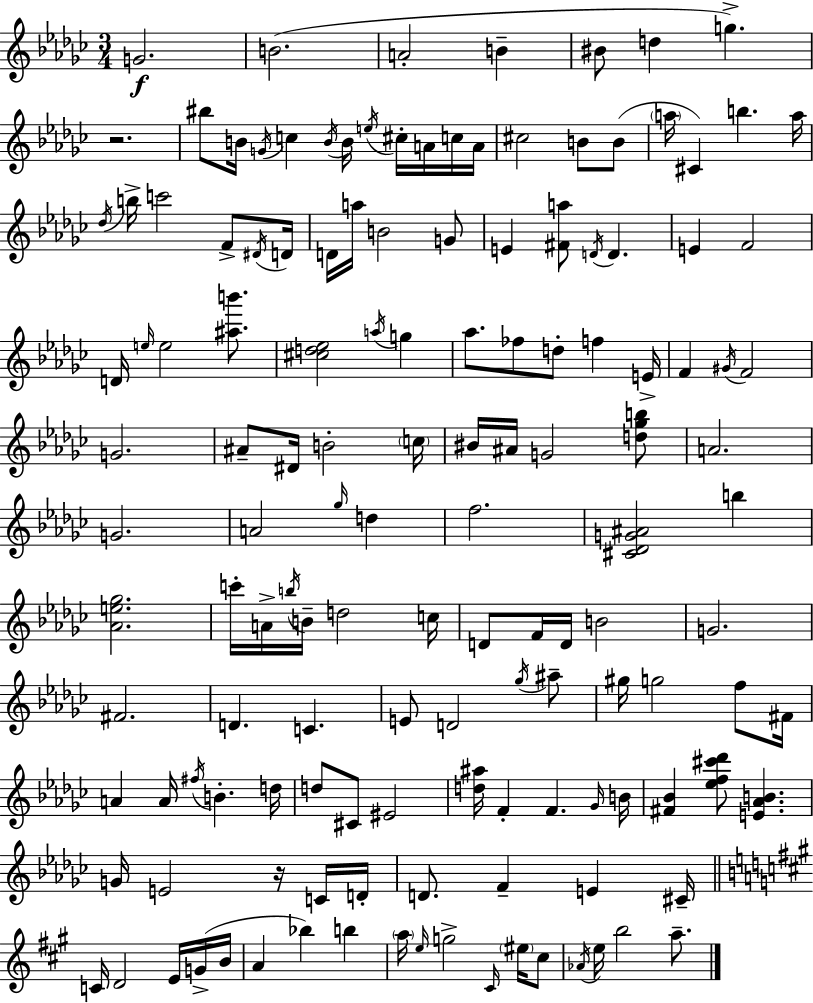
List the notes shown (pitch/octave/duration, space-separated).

G4/h. B4/h. A4/h B4/q B#4/e D5/q G5/q. R/h. B#5/e B4/s {G4/s} C5/q {B4/s} B4/s {E5/s} C#5/s A4/s C5/s A4/s C#5/h B4/e B4/e A5/s C#4/q B5/q. A5/s {Db5/s} B5/s C6/h F4/e {D#4/s} D4/s D4/s A5/s B4/h G4/e E4/q [F#4,A5]/e {D4/s} D4/q. E4/q F4/h D4/s {E5/s} E5/h [A#5,B6]/e. [C#5,D5,Eb5]/h {A5/s} G5/q Ab5/e. Fb5/e D5/e F5/q E4/s F4/q {G#4/s} F4/h G4/h. A#4/e D#4/s B4/h C5/s B#4/s A#4/s G4/h [D5,Gb5,B5]/e A4/h. G4/h. A4/h {Gb5/s} D5/q F5/h. [C#4,Db4,G4,A#4]/h B5/q [Ab4,E5,Gb5]/h. C6/s A4/s {B5/s} B4/s D5/h C5/s D4/e F4/s D4/s B4/h G4/h. F#4/h. D4/q. C4/q. E4/e D4/h {Gb5/s} A#5/e G#5/s G5/h F5/e F#4/s A4/q A4/s {F#5/s} B4/q. D5/s D5/e C#4/e E#4/h [D5,A#5]/s F4/q F4/q. {Gb4/s} B4/s [F#4,Bb4]/q [Eb5,F5,C#6,Db6]/e [E4,Ab4,B4]/q. G4/s E4/h R/s C4/s D4/s D4/e. F4/q E4/q C#4/s C4/s D4/h E4/s G4/s B4/s A4/q Bb5/q B5/q A5/s {E5/s} G5/h {C#4/s} E#5/s C#5/e {Ab4/s} E5/s B5/h A5/e.